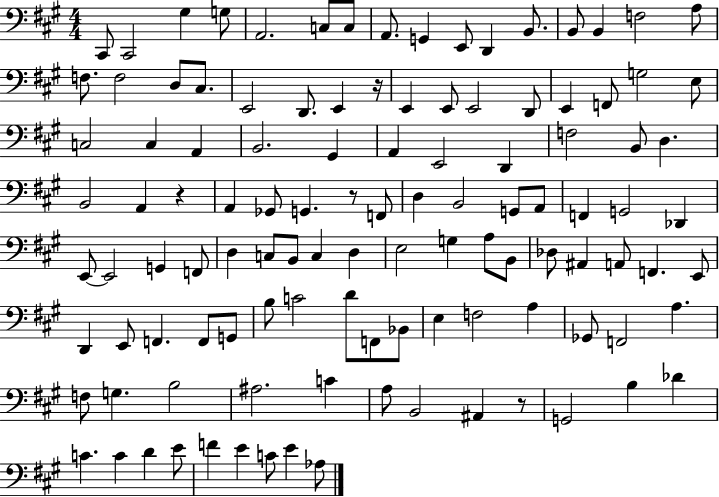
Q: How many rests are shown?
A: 4